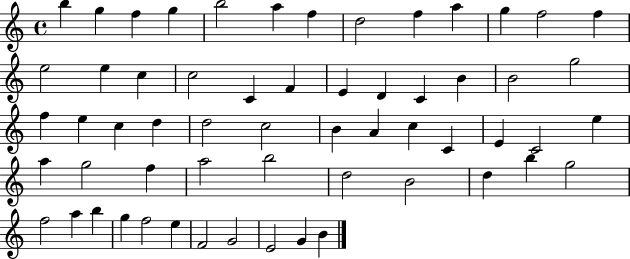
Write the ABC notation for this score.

X:1
T:
M:C
L:1/8
K:C
b2 g2 f2 g2 | b4 a2 f2 | d4 f2 a2 | g2 f4 f2 |
e4 e2 c2 | c4 C2 F2 | E2 D2 C2 B2 | B4 g4 |
f2 e2 c2 d2 | d4 c4 | B2 A2 c2 C2 | E2 C4 e2 |
a2 g4 f2 | a4 b4 | d4 B4 | d2 b2 g4 |
f4 a2 b2 | g2 f4 e2 | F4 G4 | E4 G2 B2 |]